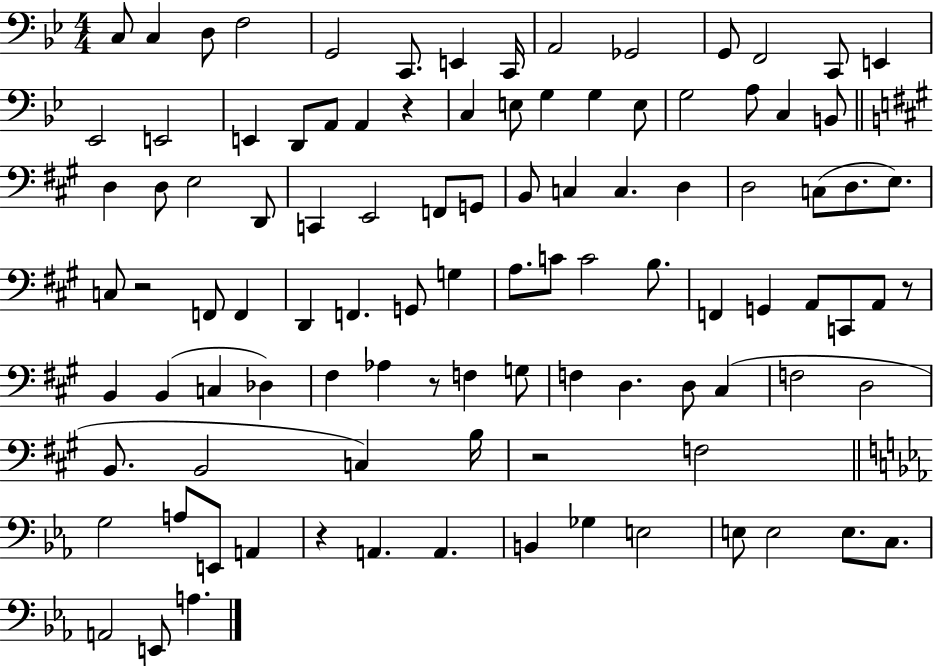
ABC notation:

X:1
T:
M:4/4
L:1/8
K:Bb clef=bass
C, C,2 D, F,4 | G,,4 C,,3/2 =E,,2 C,,/2 | A,,4 _G,,4 | G,, F,,4 C,, =E,,2 |
E,,4 =E,,4 | =E,,2 D,, A,, A,,2 z2 | C,2 =E, G,2 G,2 =E, | G,4 A, C,2 =B,, ||
K:A clef=bass
D,2 D, E,4 D,, | =C,,2 E,,4 =F,, =G,, | B,, =C,2 =C,3 D,2 | D,4 (=C, D,3/2 E,3/2) |
=C, z4 =F,, =F,,2 | D,,2 =F,,3 =G,, =G,2 | A,3/2 =C =C4 B,3/2 | =F,,2 =G,,2 A,, =C,, A,, z |
B,,2 (B,,2 =C,2 _D,2) | F,2 _A,2 z =F,2 =G, | =F,2 D,3 D, (C,2 | =F,4 D,4 |
B,,3/2 B,,4 =C,2) B,/2 | z4 =F,4 ||
K:Eb clef=bass
G,4 =A, =E,, =A,,2 | z2 =A,,3 =A,,3 | =B,,2 _G,2 =E,4 | =E, =E,4 =E,3/2 C,3/2 |
=A,,4 =E,, =A,3 |]